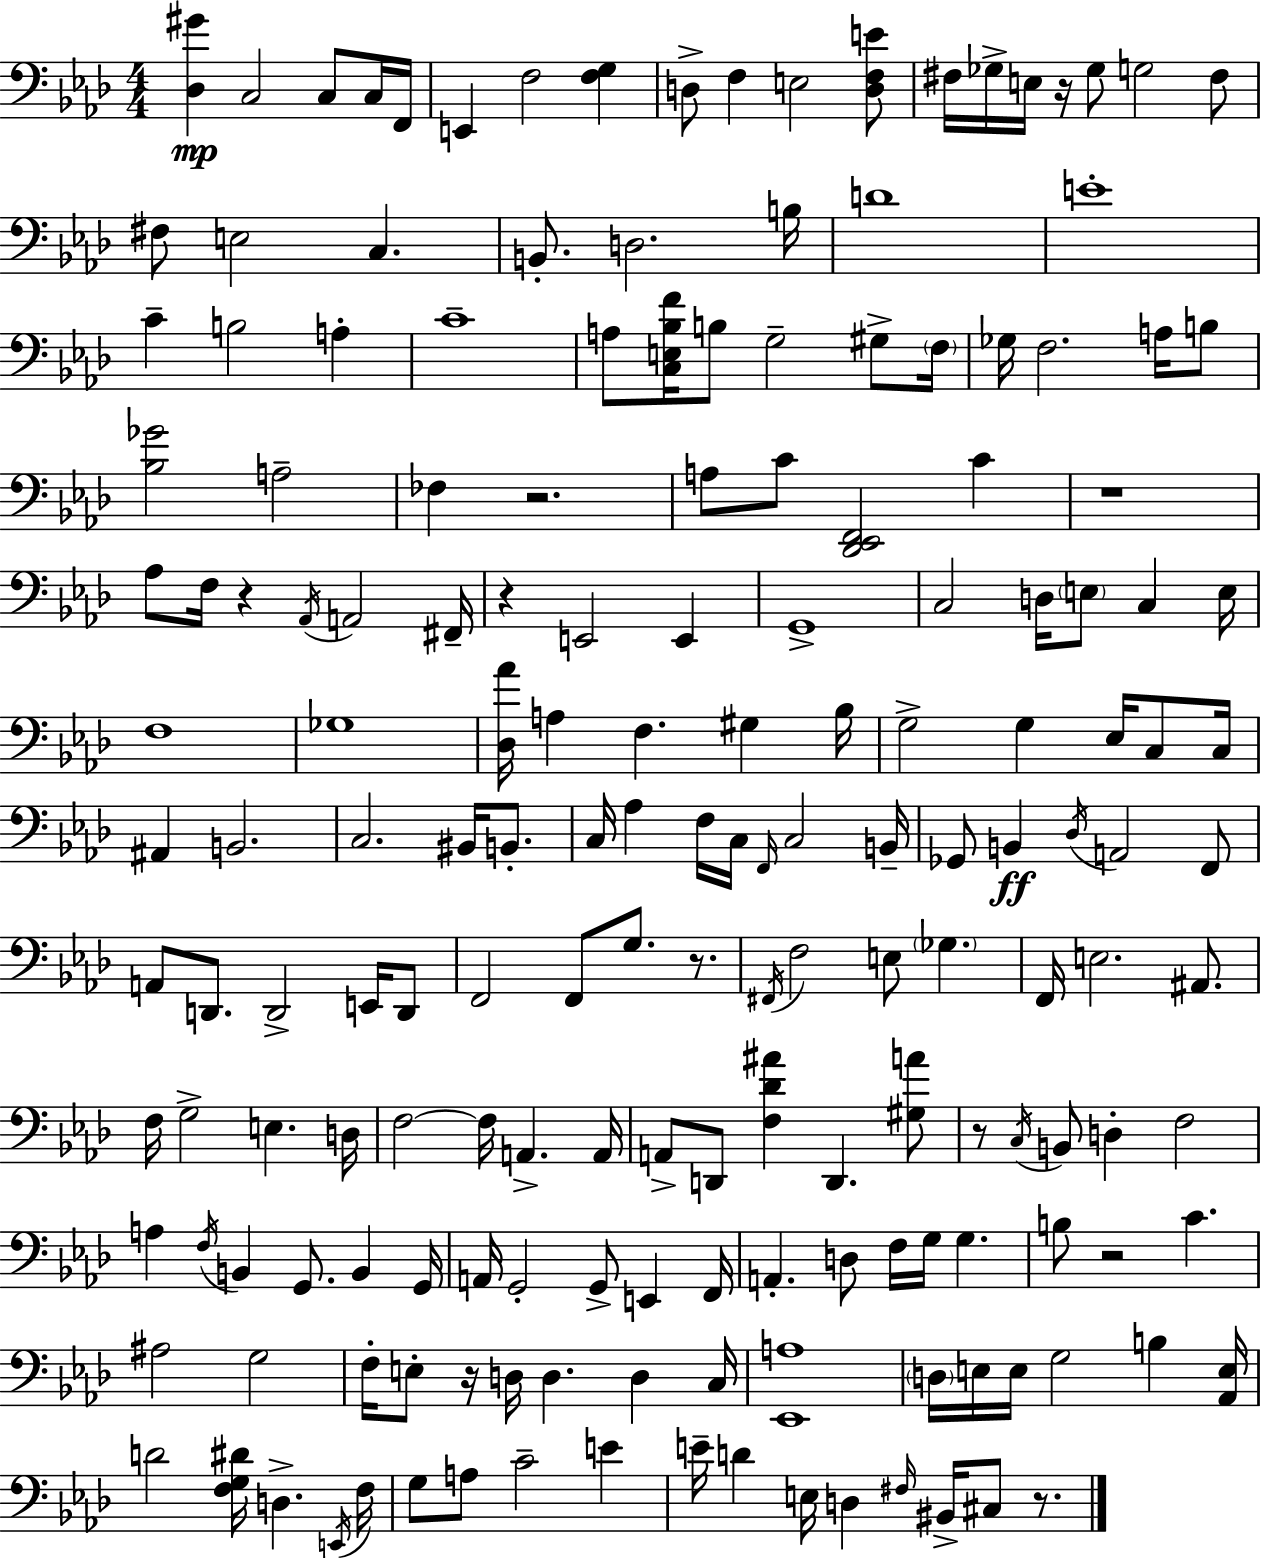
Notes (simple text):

[Db3,G#4]/q C3/h C3/e C3/s F2/s E2/q F3/h [F3,G3]/q D3/e F3/q E3/h [D3,F3,E4]/e F#3/s Gb3/s E3/s R/s Gb3/e G3/h F#3/e F#3/e E3/h C3/q. B2/e. D3/h. B3/s D4/w E4/w C4/q B3/h A3/q C4/w A3/e [C3,E3,Bb3,F4]/s B3/e G3/h G#3/e F3/s Gb3/s F3/h. A3/s B3/e [Bb3,Gb4]/h A3/h Fb3/q R/h. A3/e C4/e [Db2,Eb2,F2]/h C4/q R/w Ab3/e F3/s R/q {Ab2/s} A2/h F#2/s R/q E2/h E2/q G2/w C3/h D3/s E3/e C3/q E3/s F3/w Gb3/w [Db3,Ab4]/s A3/q F3/q. G#3/q Bb3/s G3/h G3/q Eb3/s C3/e C3/s A#2/q B2/h. C3/h. B#2/s B2/e. C3/s Ab3/q F3/s C3/s {F2/s} C3/h B2/s Gb2/e B2/q {Db3/s} A2/h F2/e A2/e D2/e. D2/h E2/s D2/e F2/h F2/e G3/e. R/e. {F#2/s} F3/h E3/e Gb3/q. F2/s E3/h. A#2/e. F3/s G3/h E3/q. D3/s F3/h F3/s A2/q. A2/s A2/e D2/e [F3,Db4,A#4]/q D2/q. [G#3,A4]/e R/e {C3/s} B2/e D3/q F3/h A3/q {F3/s} B2/q G2/e. B2/q G2/s A2/s G2/h G2/e E2/q F2/s A2/q. D3/e F3/s G3/s G3/q. B3/e R/h C4/q. A#3/h G3/h F3/s E3/e R/s D3/s D3/q. D3/q C3/s [Eb2,A3]/w D3/s E3/s E3/s G3/h B3/q [Ab2,E3]/s D4/h [F3,G3,D#4]/s D3/q. {E2/s} F3/s G3/e A3/e C4/h E4/q E4/s D4/q E3/s D3/q {F#3/s} B#2/s C#3/e R/e.